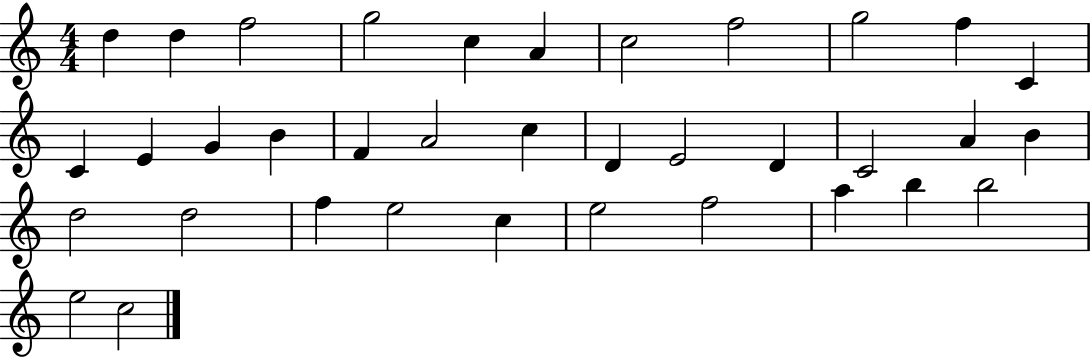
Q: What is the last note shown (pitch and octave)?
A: C5